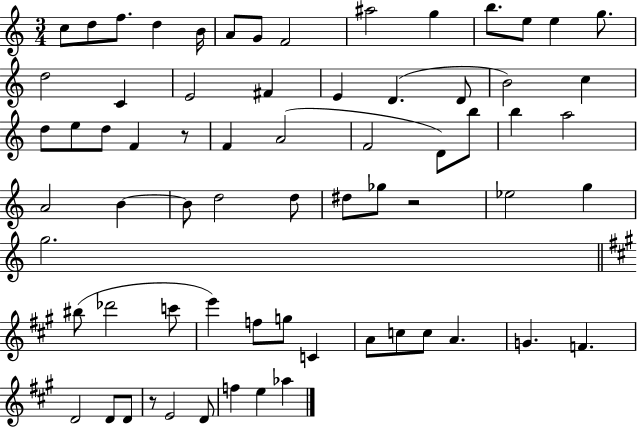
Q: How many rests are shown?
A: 3